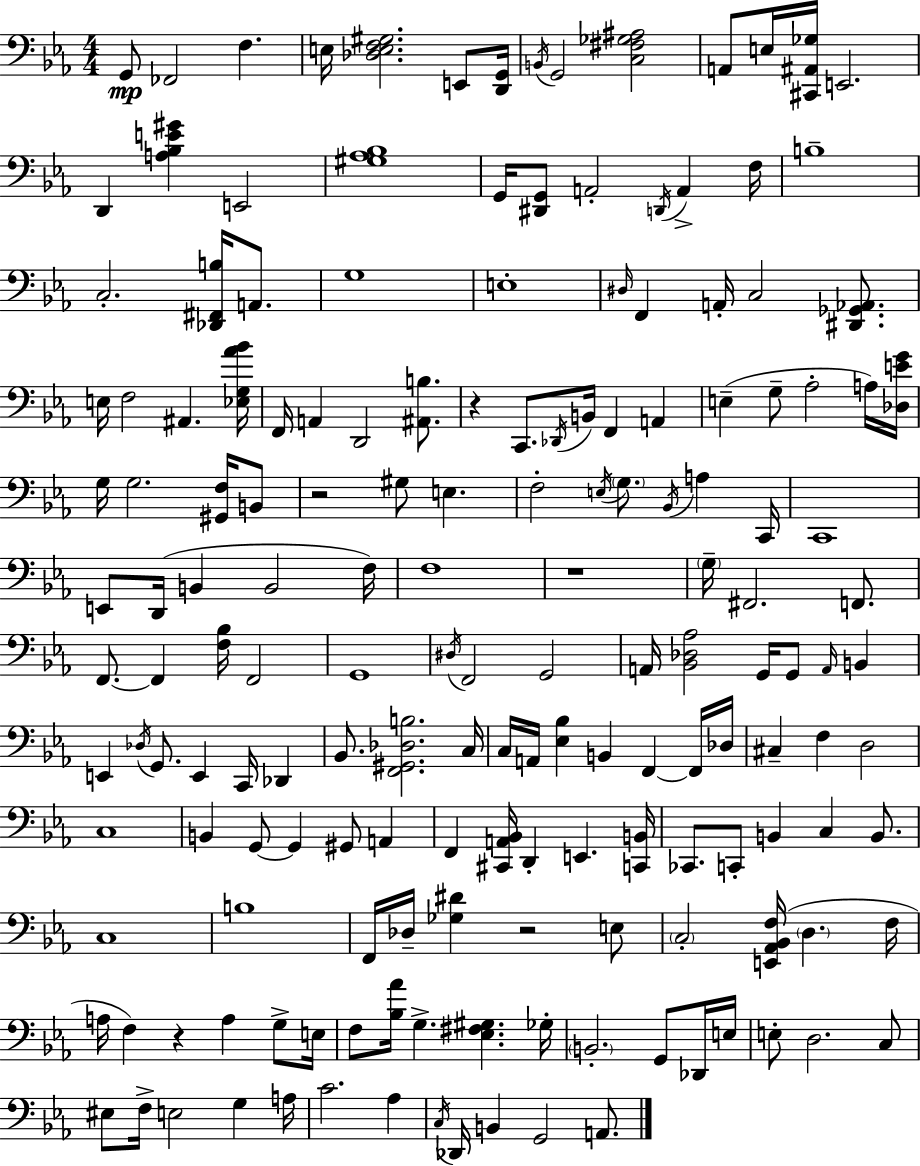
{
  \clef bass
  \numericTimeSignature
  \time 4/4
  \key ees \major
  g,8\mp fes,2 f4. | e16 <des e f gis>2. e,8 <d, g,>16 | \acciaccatura { b,16 } g,2 <c fis ges ais>2 | a,8 e16 <cis, ais, ges>16 e,2. | \break d,4 <a bes e' gis'>4 e,2 | <gis aes bes>1 | g,16 <dis, g,>8 a,2-. \acciaccatura { d,16 } a,4-> f16 | b1-- | \break c2.-. <des, fis, b>16 a,8. | g1 | e1-. | \grace { dis16 } f,4 a,16-. c2 <dis, ges, aes,>8. | \break e16 f2 ais,4. <ees g aes' bes'>16 | f,16 a,4 d,2 <ais, b>8. | r4 c,8. \acciaccatura { des,16 } b,16 f,4 a,4 | e4--( g8-- aes2-. a16) <des e' g'>16 | \break g16 g2. <gis, f>16 b,8 | r2 gis8 e4. | f2-. \acciaccatura { e16 } \parenthesize g8. \acciaccatura { bes,16 } a4 c,16 | c,1 | \break e,8 d,16( b,4 b,2 f16) | f1 | r1 | \parenthesize g16-- fis,2. f,8. | \break f,8.~ f,4 <f bes>16 f,2 | g,1 | \acciaccatura { dis16 } f,2 g,2 | a,16 <bes, des aes>2 g,16 g,8 \grace { a,16 } b,4 | \break e,4 \acciaccatura { des16 } g,8. e,4 c,16 des,4 | bes,8. <f, gis, des b>2. c16 | c16 a,16 <ees bes>4 b,4 f,4~ f,16 des16 | cis4-- f4 d2 | \break c1 | b,4 g,8~ g,4 gis,8 a,4 | f,4 <cis, a, bes,>16 d,4-. e,4. <c, b,>16 | ces,8. c,8-. b,4 c4 b,8. | \break c1 | b1 | f,16 des16-- <ges dis'>4 r2 e8 | \parenthesize c2-. <e, aes, bes, f>16( \parenthesize d4. f16 | \break a16 f4) r4 a4 g8-> e16 | f8 <bes aes'>16 g4.-> <ees fis gis>4. ges16-. | \parenthesize b,2.-. g,8 des,16 e16 | e8-. d2. c8 | \break eis8 f16-> e2 g4 a16 | c'2. aes4 | \acciaccatura { c16 } des,16 b,4 g,2 a,8. | \bar "|."
}